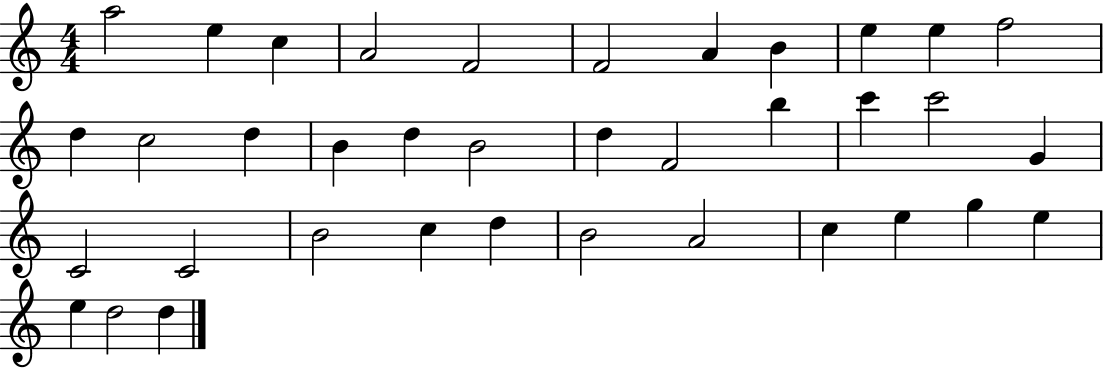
{
  \clef treble
  \numericTimeSignature
  \time 4/4
  \key c \major
  a''2 e''4 c''4 | a'2 f'2 | f'2 a'4 b'4 | e''4 e''4 f''2 | \break d''4 c''2 d''4 | b'4 d''4 b'2 | d''4 f'2 b''4 | c'''4 c'''2 g'4 | \break c'2 c'2 | b'2 c''4 d''4 | b'2 a'2 | c''4 e''4 g''4 e''4 | \break e''4 d''2 d''4 | \bar "|."
}